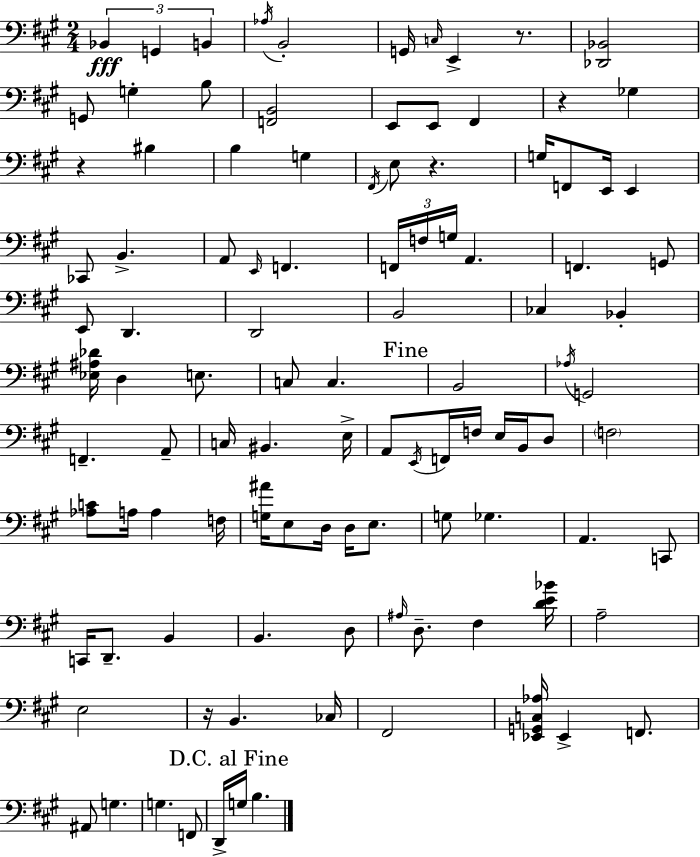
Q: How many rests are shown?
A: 5